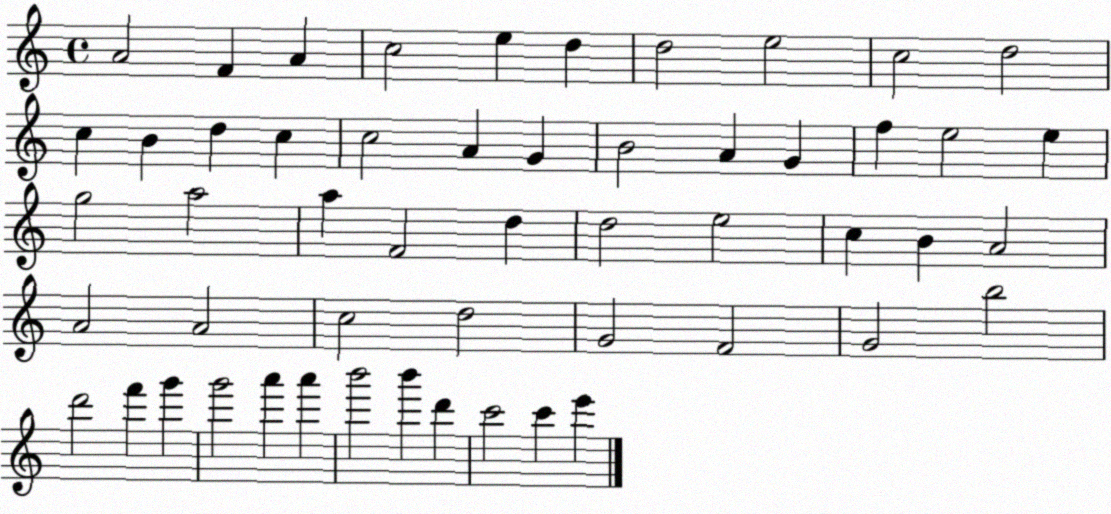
X:1
T:
M:C
L:1/8
K:C
A4 F2 A2 | c4 e2 d2 | d4 e4 | c4 d4 |
c2 B2 d2 c2 | c4 A2 G2 | B4 A2 G2 | f2 e4 e2 |
g4 a4 | a2 F4 d2 | d4 e4 | c2 B2 A4 |
A4 A4 | c4 d4 | G4 F4 | G4 b4 |
d'4 f'2 g'2 | g'4 a'2 a'2 | b'4 b'2 d'2 | c'4 c'2 e'2 |]